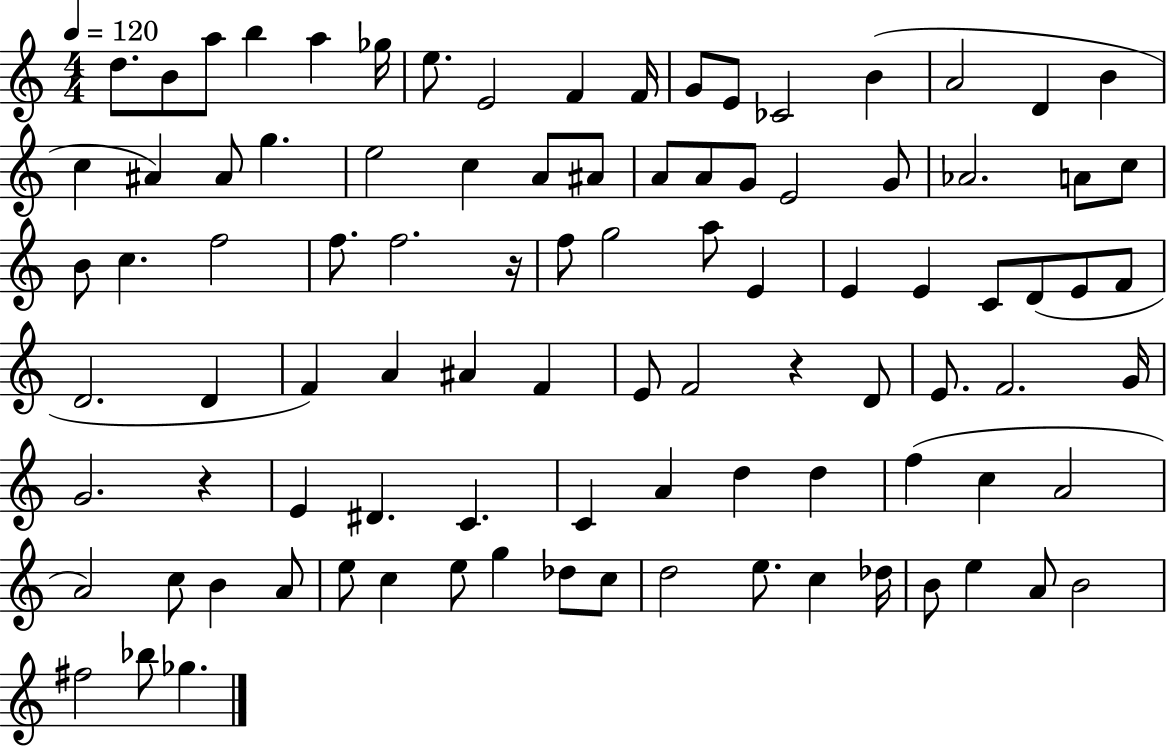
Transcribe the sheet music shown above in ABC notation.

X:1
T:
M:4/4
L:1/8
Q:1/4=120
K:C
d3/2 B a b2 a2 _g/2 | e3/2 E4 F2 F/2 | G E _C4 (B2 | A4 D2 B2 |
c2 ^A2) ^A g3 | e4 c2 A ^A | A A G E4 G | _A6 =A c |
B c3 f4 | f3/2 f6 z/2 | f g4 a E2 | E2 E2 C (D E F |
D6 D2 | F2) A2 ^A2 F2 | E F4 z2 D | E3/2 F6 G/2 |
G6 z2 | E2 ^D3 C3 | C2 A2 d2 d2 | (f2 c2 A4 |
A4) c B2 A | e c2 e g2 _d c | d4 e3/2 c2 _d/2 | B e2 A B4 |
^f4 _b _g3 |]